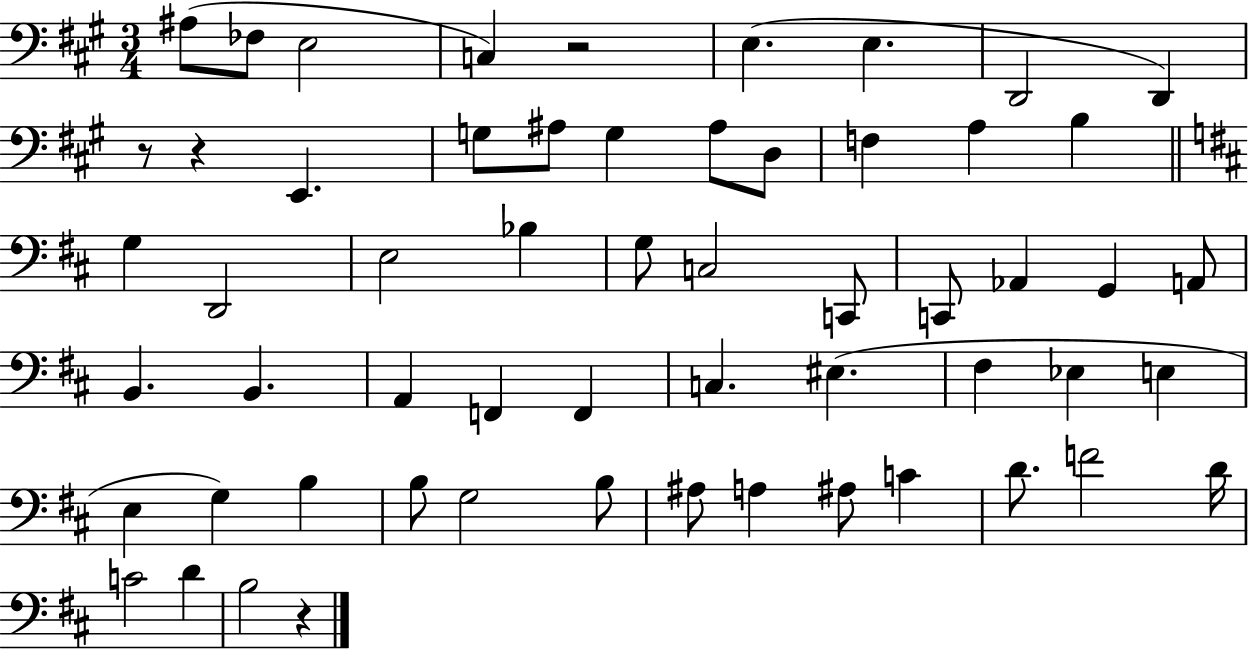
{
  \clef bass
  \numericTimeSignature
  \time 3/4
  \key a \major
  ais8( fes8 e2 | c4) r2 | e4.( e4. | d,2 d,4) | \break r8 r4 e,4. | g8 ais8 g4 ais8 d8 | f4 a4 b4 | \bar "||" \break \key b \minor g4 d,2 | e2 bes4 | g8 c2 c,8 | c,8 aes,4 g,4 a,8 | \break b,4. b,4. | a,4 f,4 f,4 | c4. eis4.( | fis4 ees4 e4 | \break e4 g4) b4 | b8 g2 b8 | ais8 a4 ais8 c'4 | d'8. f'2 d'16 | \break c'2 d'4 | b2 r4 | \bar "|."
}